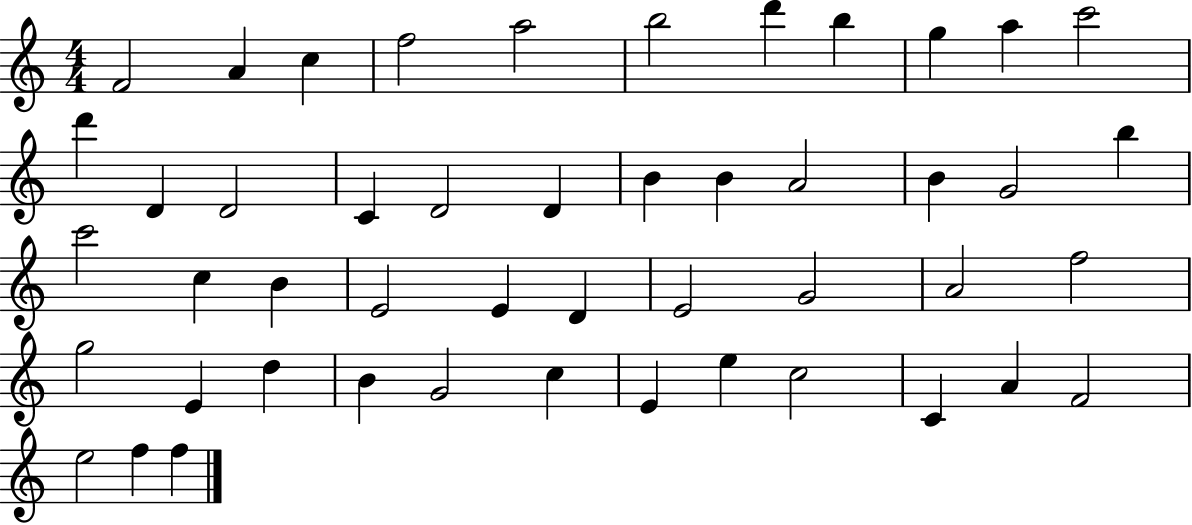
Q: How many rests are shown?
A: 0